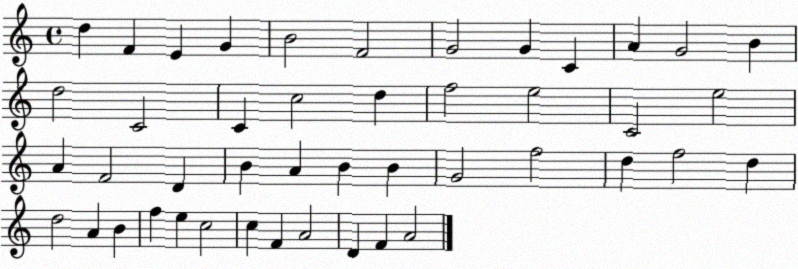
X:1
T:
M:C
L:1/8
K:C
d2 F2 E2 G2 | B4 F4 | G4 G2 C2 | A2 G4 B2 |
d4 C4 | C2 c4 d2 | f4 e4 | C4 e4 |
A2 F4 D2 | B2 A2 B2 B2 | G4 f4 | d2 f4 d2 |
d4 A2 B2 | f2 e2 c4 | c2 F2 A4 | D2 F2 A4 |]